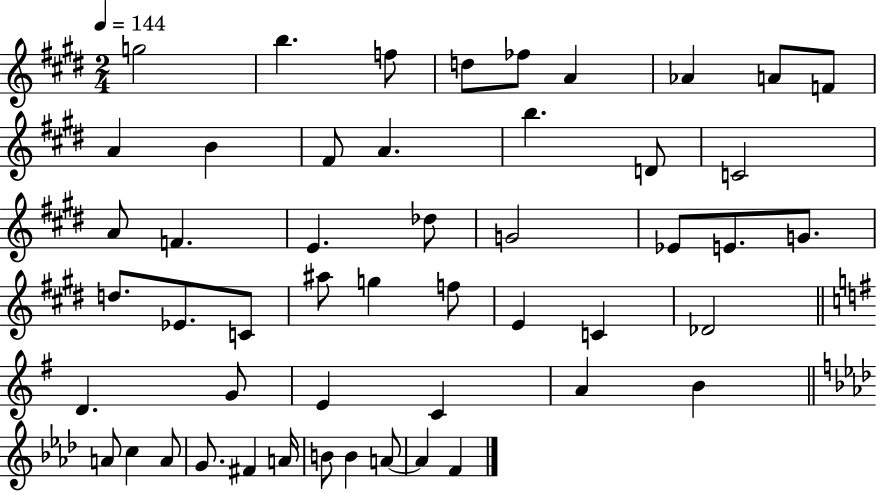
G5/h B5/q. F5/e D5/e Fb5/e A4/q Ab4/q A4/e F4/e A4/q B4/q F#4/e A4/q. B5/q. D4/e C4/h A4/e F4/q. E4/q. Db5/e G4/h Eb4/e E4/e. G4/e. D5/e. Eb4/e. C4/e A#5/e G5/q F5/e E4/q C4/q Db4/h D4/q. G4/e E4/q C4/q A4/q B4/q A4/e C5/q A4/e G4/e. F#4/q A4/s B4/e B4/q A4/e A4/q F4/q